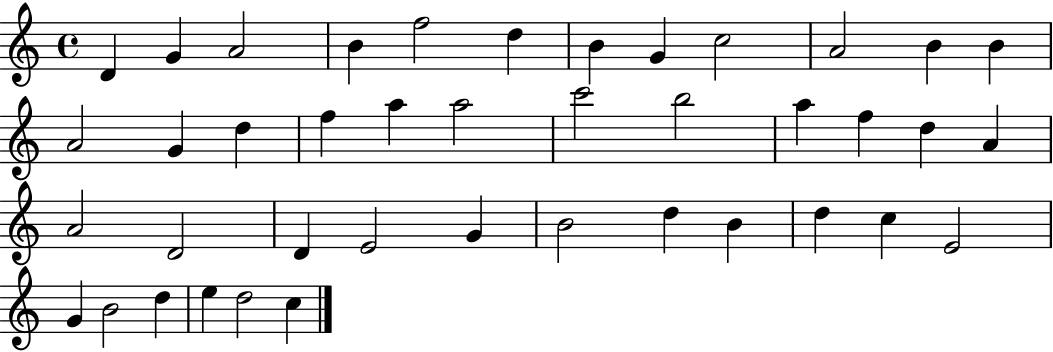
D4/q G4/q A4/h B4/q F5/h D5/q B4/q G4/q C5/h A4/h B4/q B4/q A4/h G4/q D5/q F5/q A5/q A5/h C6/h B5/h A5/q F5/q D5/q A4/q A4/h D4/h D4/q E4/h G4/q B4/h D5/q B4/q D5/q C5/q E4/h G4/q B4/h D5/q E5/q D5/h C5/q